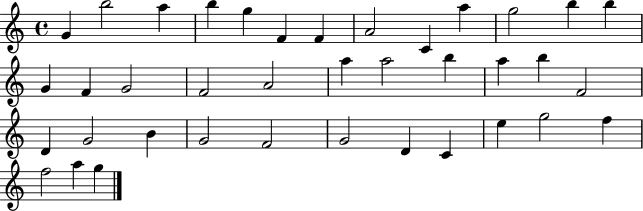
G4/q B5/h A5/q B5/q G5/q F4/q F4/q A4/h C4/q A5/q G5/h B5/q B5/q G4/q F4/q G4/h F4/h A4/h A5/q A5/h B5/q A5/q B5/q F4/h D4/q G4/h B4/q G4/h F4/h G4/h D4/q C4/q E5/q G5/h F5/q F5/h A5/q G5/q